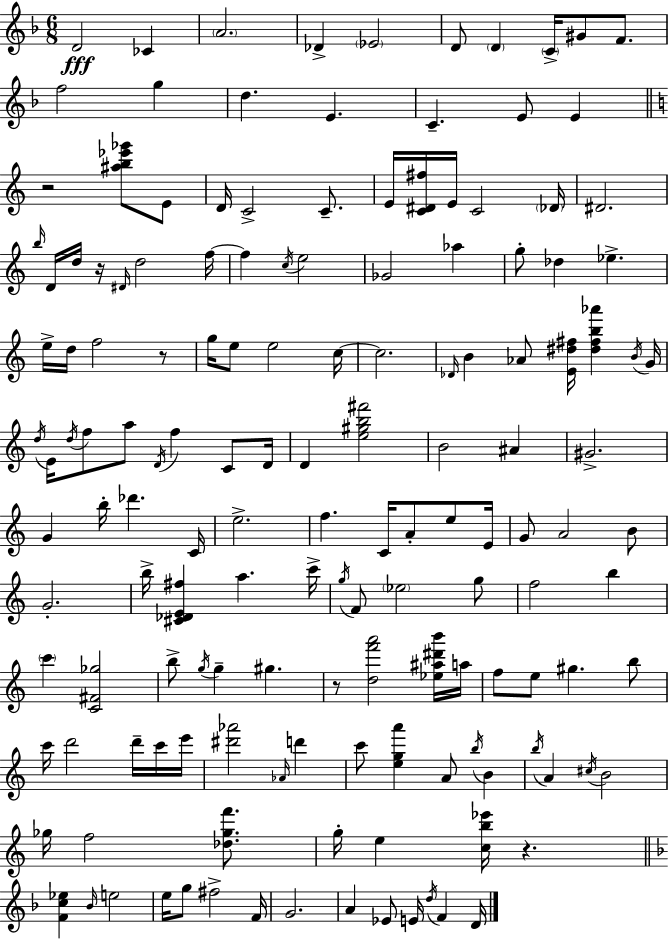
X:1
T:
M:6/8
L:1/8
K:Dm
!fff!D4 _C2 | A6 | !accent!_D2 _E4 | D D2 !accent!C/2 ^G F3/2 |
f4 g2 | d3 E3 | !tenuto!C3 E E2 ||
K:Am
z4 [^ab_e'_g'] =E | D/2 !accent!C4 !tenuto!C3/2 | E/2 [C^D^f]/2 E/2 C4 _D/2 | ^D6 |
{b/2} D/2 d/2 z/2 {^D/2} =d4 f/2- | f2 {/c/2} e4 | _G4 _a2 | .g _d2 !accent!_e3 |
!accent!e/2 d/2 f4 z | g/2 e e4 c/2- | c6 | {_D/2} B2 _A [E^d^f]/2 [^d^fb_a']2 {/B/2} G/2 |
{/d/2} E/2 {/d/2} f a {/D/2} f2 C D/2 | D2 [e^gb^f']4 | B4 ^A2 | !accent!^G6 |
G2 .b/2 _d'3 C/2 | !accent!e6 | f3 C/2 .A e E/2 | G A4 B |
.G6 | !accent!b/2 [^C_DE^f]2 a3 !accent!=c'/2 | {/g/2} F _e4 g | f4 b2 |
c'2 [C^F_g]4 | !accent!b {/g/2} !tenuto!g2 ^g3 | z [df'a']4 [_e^a^d'b']/2 =a/2 | f e ^g3 b |
c'/2 d'4 !tenuto!d'/2 c'/2 e'/2 | [^d'_a']4 {_A/2} =d'2 | c' [ega']2 A {/b/2} B2 | {/b/2} A2 {/^c/2} B4 |
_g/2 f4 [_d_gf']3/2 | .g/2 e2 [cb_e']/2 z3 ||
K:Dm
[Fc_e]2 {B/2} =e4 | e/2 g !accent!^f4 =F/2 | G6 | A2 _E =E/2 {/d/2} F2 D/2 |]